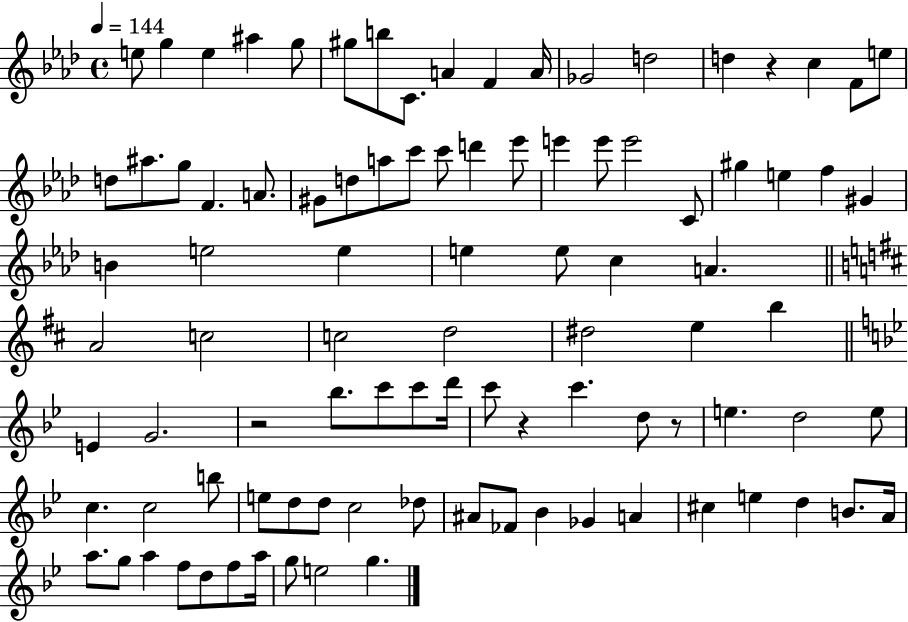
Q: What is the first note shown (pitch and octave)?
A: E5